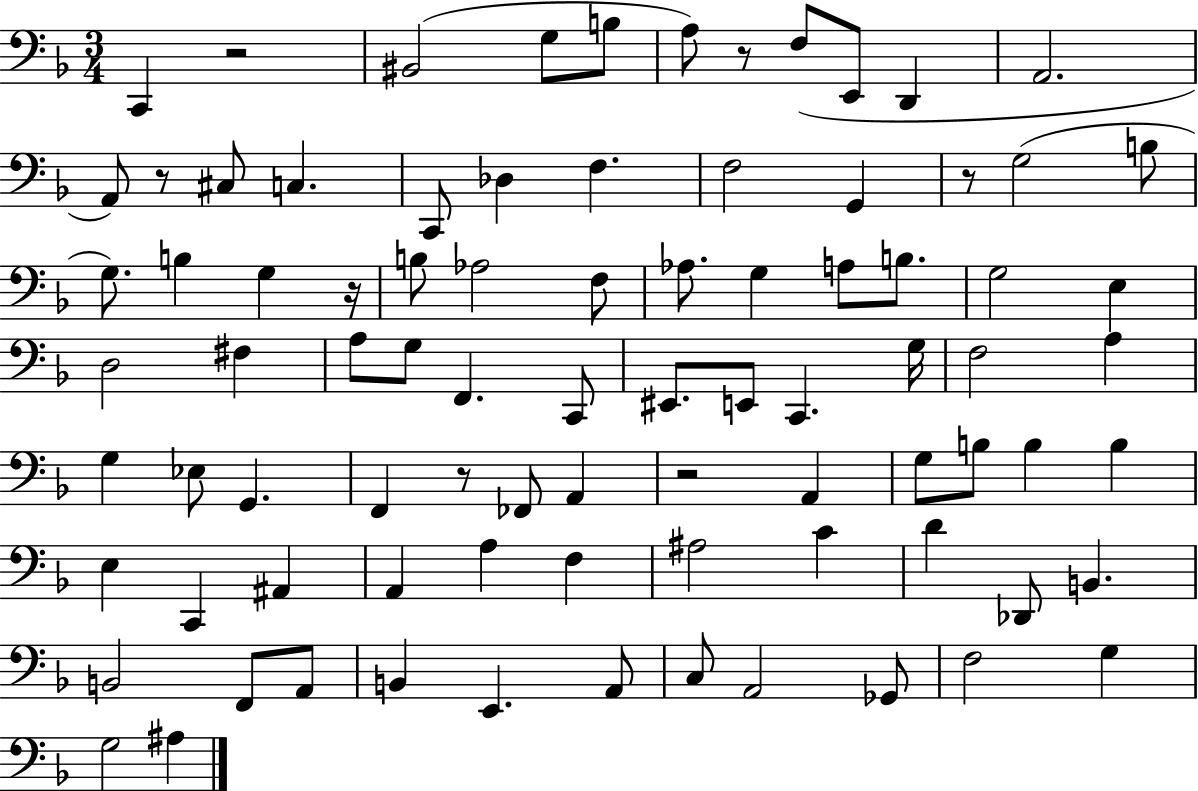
C2/q R/h B#2/h G3/e B3/e A3/e R/e F3/e E2/e D2/q A2/h. A2/e R/e C#3/e C3/q. C2/e Db3/q F3/q. F3/h G2/q R/e G3/h B3/e G3/e. B3/q G3/q R/s B3/e Ab3/h F3/e Ab3/e. G3/q A3/e B3/e. G3/h E3/q D3/h F#3/q A3/e G3/e F2/q. C2/e E#2/e. E2/e C2/q. G3/s F3/h A3/q G3/q Eb3/e G2/q. F2/q R/e Fb2/e A2/q R/h A2/q G3/e B3/e B3/q B3/q E3/q C2/q A#2/q A2/q A3/q F3/q A#3/h C4/q D4/q Db2/e B2/q. B2/h F2/e A2/e B2/q E2/q. A2/e C3/e A2/h Gb2/e F3/h G3/q G3/h A#3/q